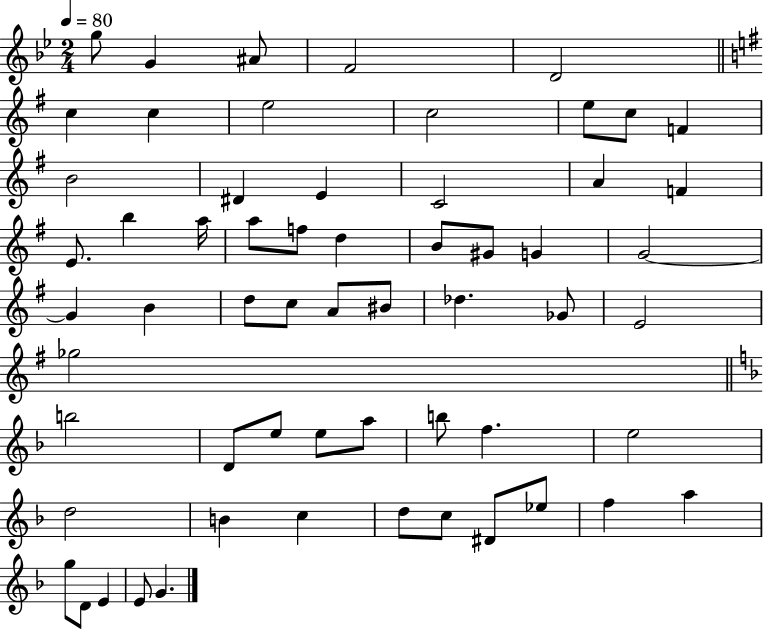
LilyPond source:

{
  \clef treble
  \numericTimeSignature
  \time 2/4
  \key bes \major
  \tempo 4 = 80
  g''8 g'4 ais'8 | f'2 | d'2 | \bar "||" \break \key g \major c''4 c''4 | e''2 | c''2 | e''8 c''8 f'4 | \break b'2 | dis'4 e'4 | c'2 | a'4 f'4 | \break e'8. b''4 a''16 | a''8 f''8 d''4 | b'8 gis'8 g'4 | g'2~ | \break g'4 b'4 | d''8 c''8 a'8 bis'8 | des''4. ges'8 | e'2 | \break ges''2 | \bar "||" \break \key f \major b''2 | d'8 e''8 e''8 a''8 | b''8 f''4. | e''2 | \break d''2 | b'4 c''4 | d''8 c''8 dis'8 ees''8 | f''4 a''4 | \break g''8 d'8 e'4 | e'8 g'4. | \bar "|."
}